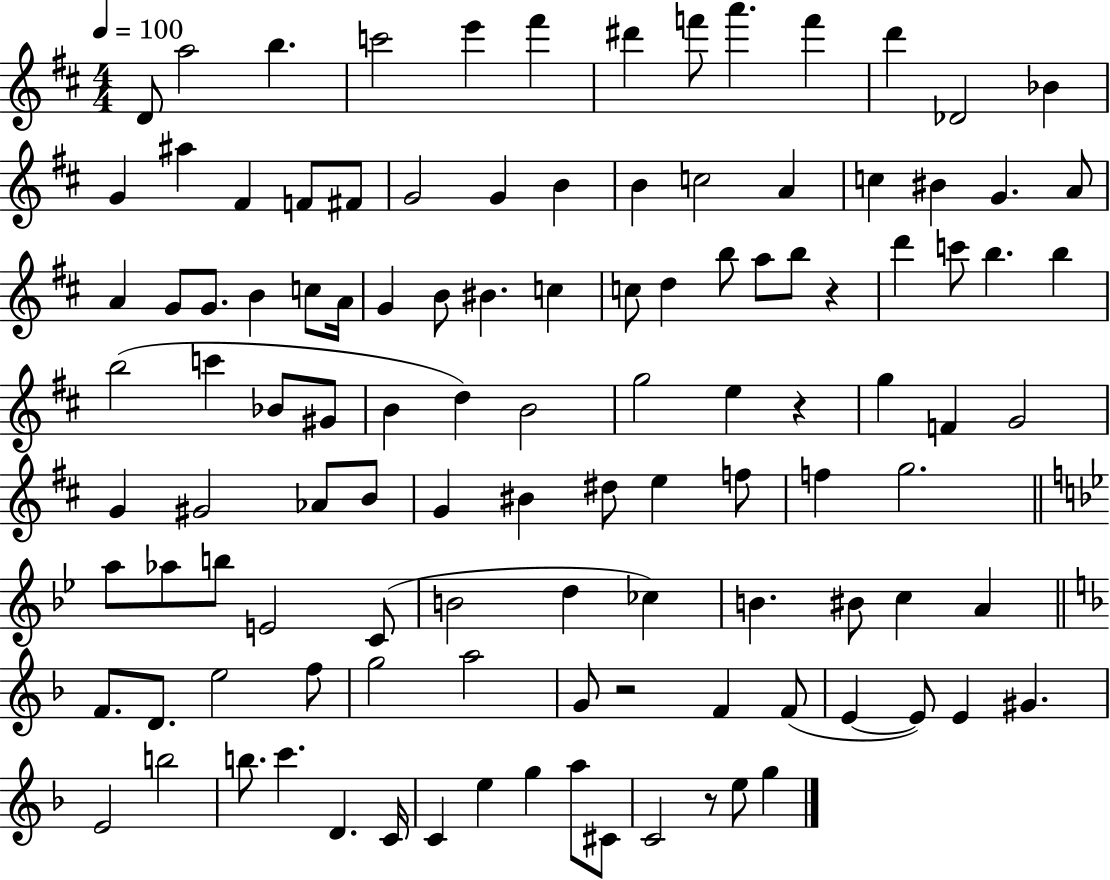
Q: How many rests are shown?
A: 4